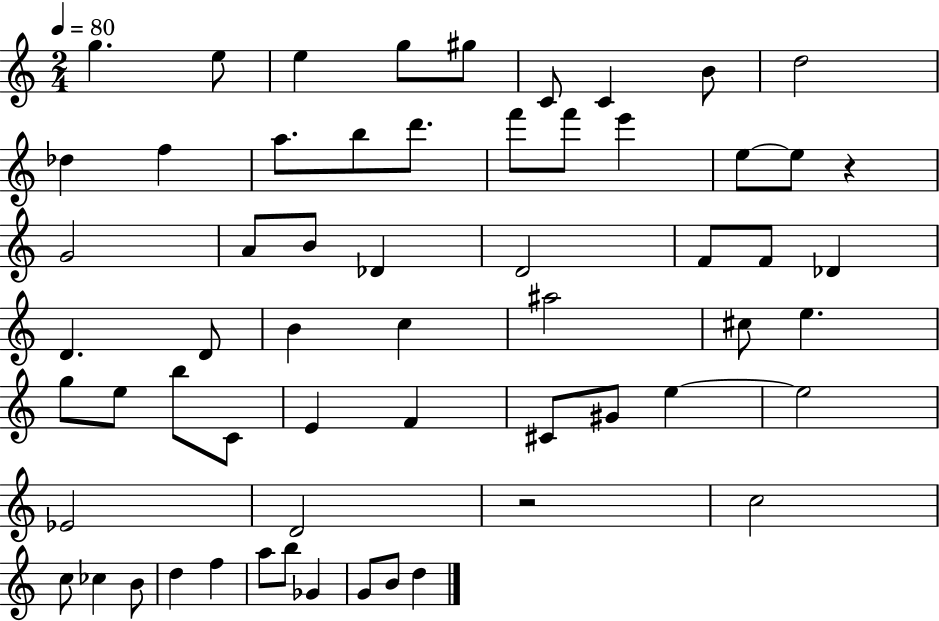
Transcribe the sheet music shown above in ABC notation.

X:1
T:
M:2/4
L:1/8
Q:1/4=80
K:C
g3 e | e2 g ^g | C C2 B | d4 |
_d2 f2 | a3/2 b d'3/2 | f' f' e'2 | e- e z2 |
G4 | A B _D2 | D4 | F F _D2 |
D3 D | B2 c2 | ^a4 | ^c e3 |
g e b C | E2 F2 | ^C ^G e2- | e4 |
_E4 | D4 | z4 | c4 |
c _c2 B | d2 f2 | a b _G2 | G B d2 |]